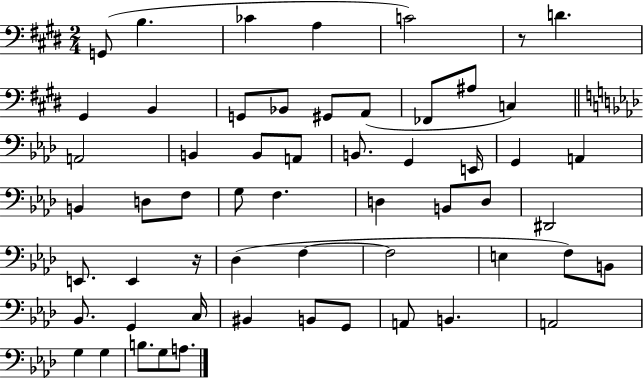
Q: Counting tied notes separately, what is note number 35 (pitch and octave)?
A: E2